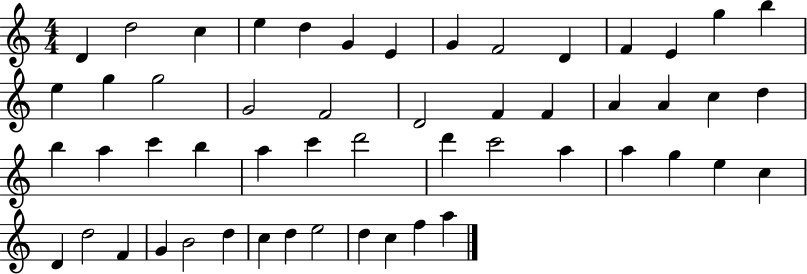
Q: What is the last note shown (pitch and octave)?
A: A5